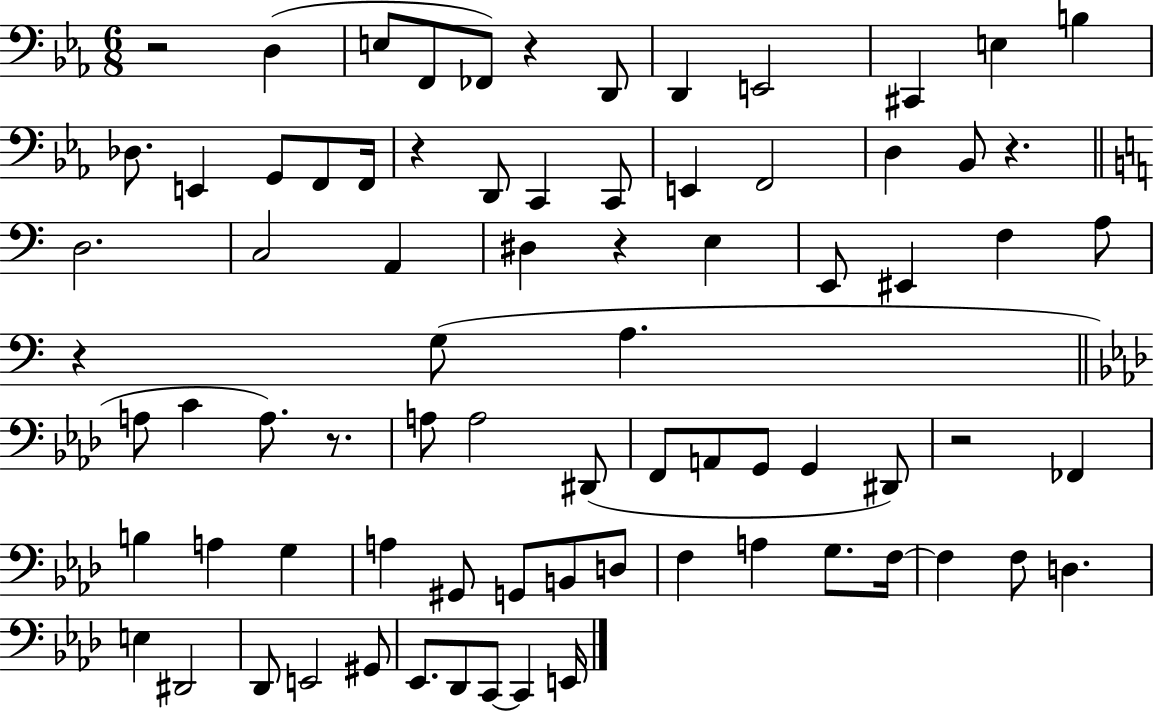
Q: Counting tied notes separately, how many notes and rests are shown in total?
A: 78